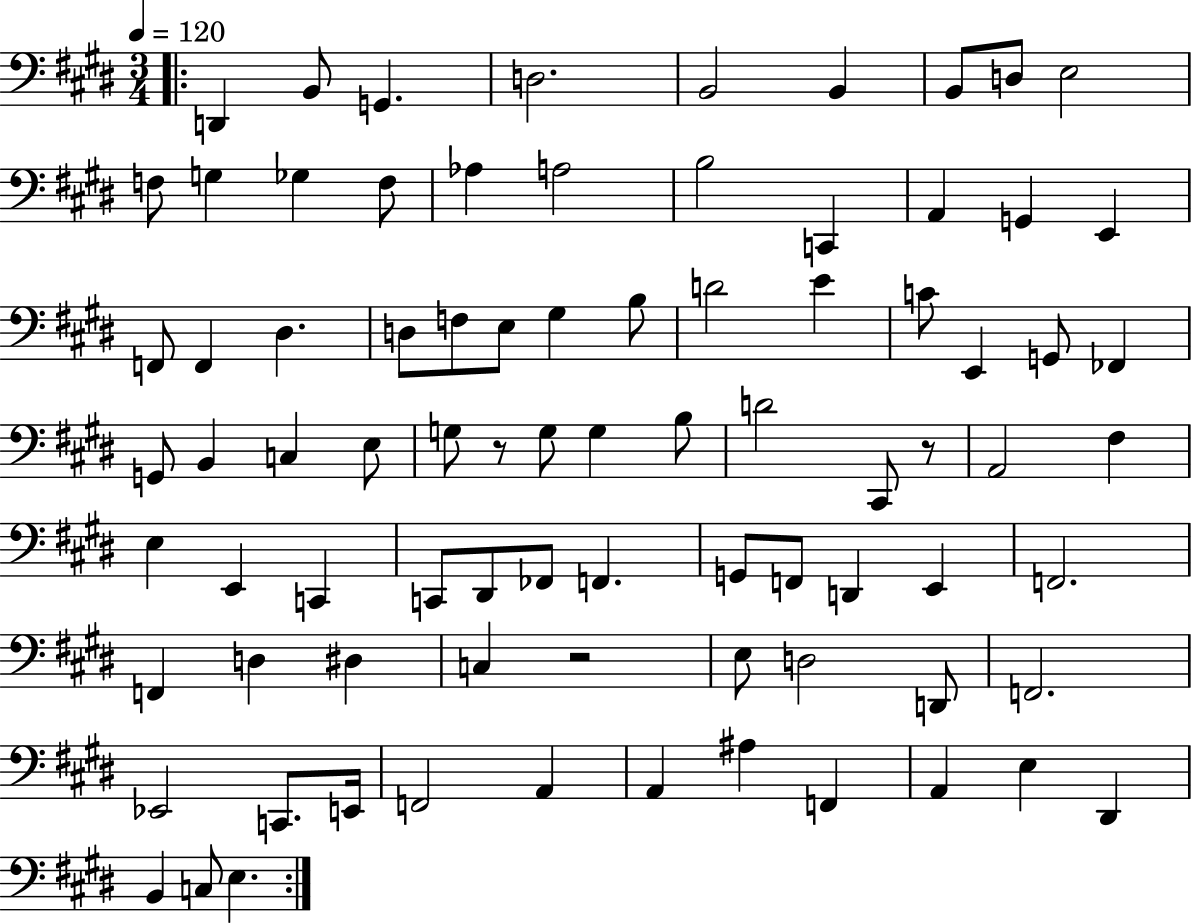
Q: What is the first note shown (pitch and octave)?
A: D2